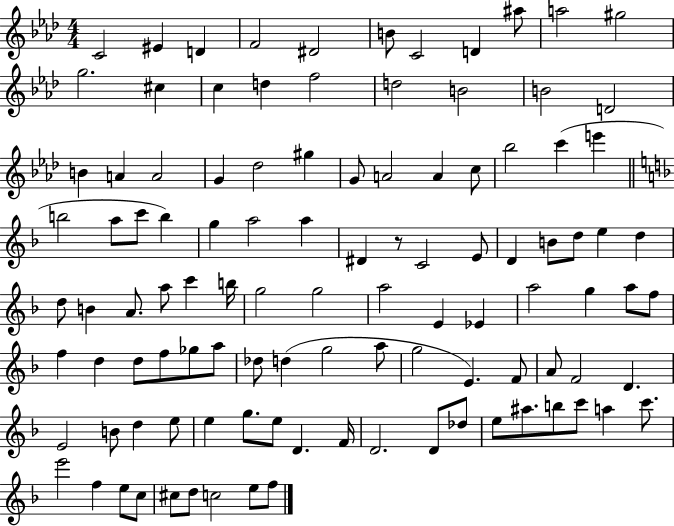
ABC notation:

X:1
T:
M:4/4
L:1/8
K:Ab
C4 ^E2 =D2 | F4 ^D4 | =B C4 =D2 ^a | =a4 ^g4 |
g6 ^c2 | c2 =d2 f4 | =d4 =B4 | =B4 =D4 |
=B2 =A2 =A4 | G2 d4 ^g2 | G =A4 =A2 c | b4 (c'2 =e'2 ||
K:Dm
=b4 a c' =b2) | g2 a4 a2 | ^D2 z C4 E | D2 =B d e2 d2 |
d =B2 A3/2 a c'2 =b/2 | g4 g4 | a4 E2 _E2 | a4 g2 a f |
f2 d2 d f _g a | _d (=d2 g4 a | g4 E3) F | A F4 D3 |
E4 =B d2 e | e2 g3/2 e D3 F/2 | D6 D _d | e ^a3/2 =b c' =a2 c'3/2 |
e'4 f2 e c | ^c d =c4 e f |]